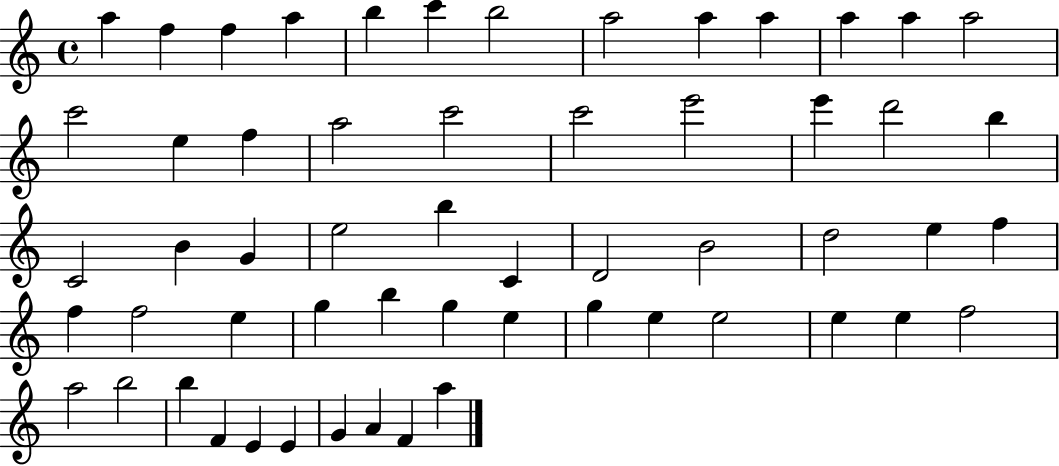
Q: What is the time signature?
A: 4/4